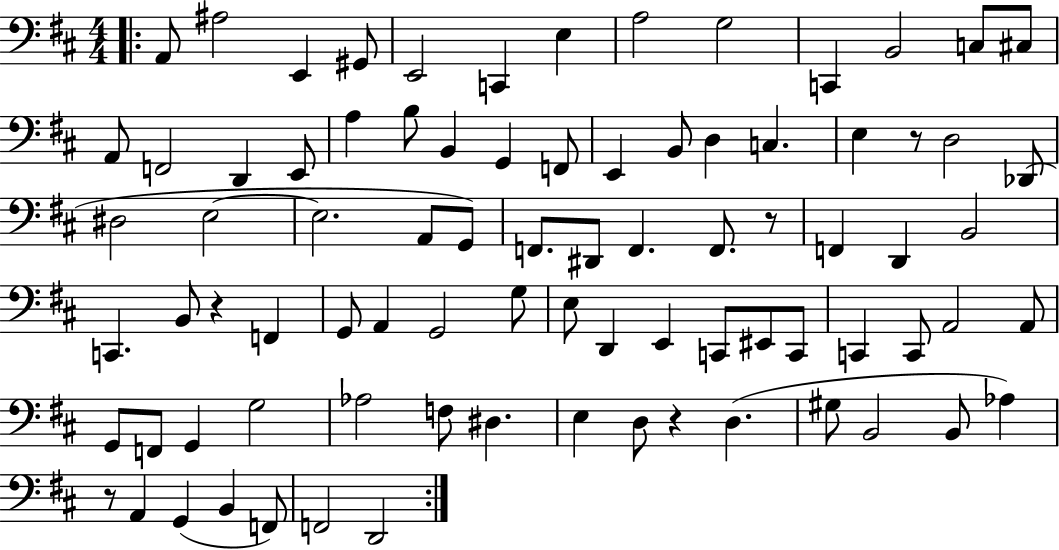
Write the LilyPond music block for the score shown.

{
  \clef bass
  \numericTimeSignature
  \time 4/4
  \key d \major
  \repeat volta 2 { \bar ".|:" a,8 ais2 e,4 gis,8 | e,2 c,4 e4 | a2 g2 | c,4 b,2 c8 cis8 | \break a,8 f,2 d,4 e,8 | a4 b8 b,4 g,4 f,8 | e,4 b,8 d4 c4. | e4 r8 d2 des,8( | \break dis2 e2~ | e2. a,8 g,8) | f,8. dis,8 f,4. f,8. r8 | f,4 d,4 b,2 | \break c,4. b,8 r4 f,4 | g,8 a,4 g,2 g8 | e8 d,4 e,4 c,8 eis,8 c,8 | c,4 c,8 a,2 a,8 | \break g,8 f,8 g,4 g2 | aes2 f8 dis4. | e4 d8 r4 d4.( | gis8 b,2 b,8 aes4) | \break r8 a,4 g,4( b,4 f,8) | f,2 d,2 | }
}